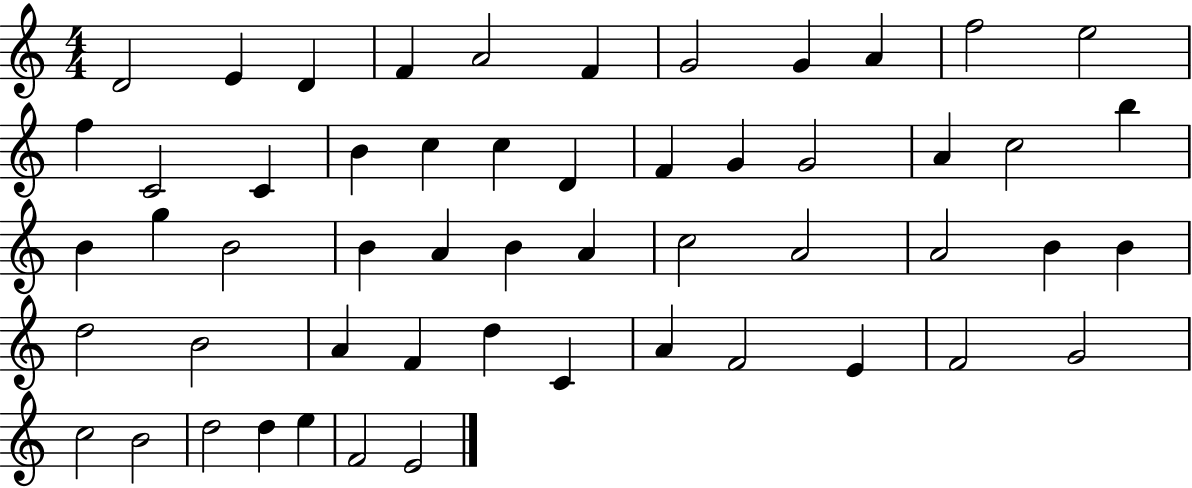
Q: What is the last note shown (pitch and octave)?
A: E4